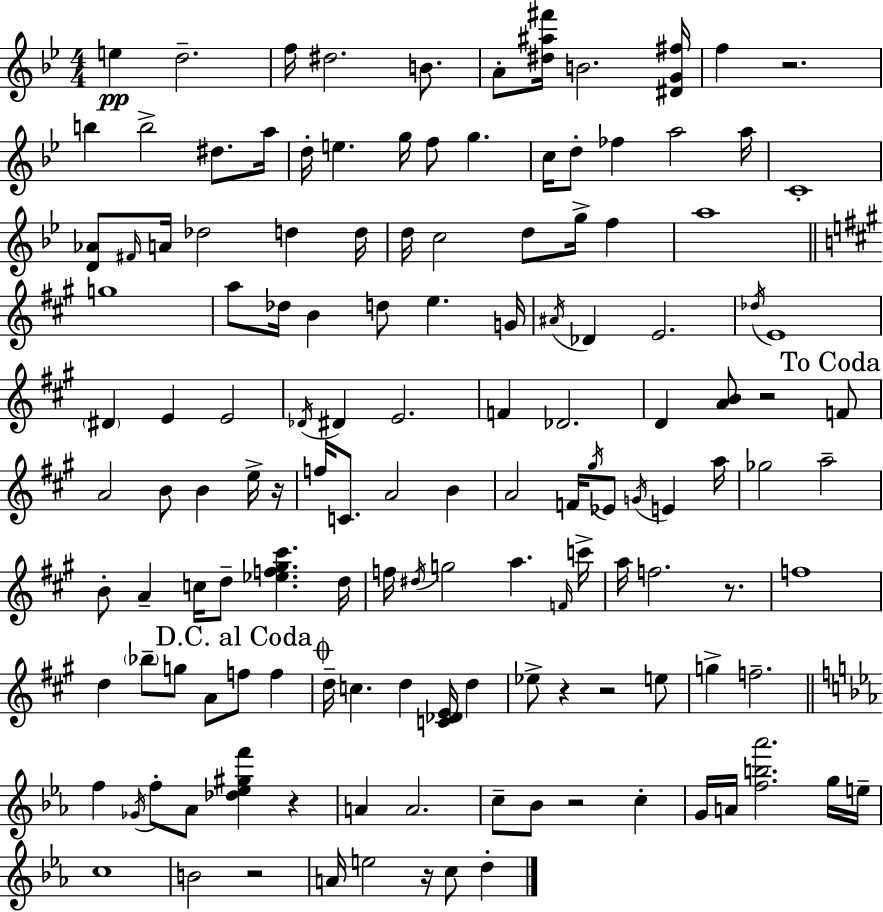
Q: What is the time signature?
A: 4/4